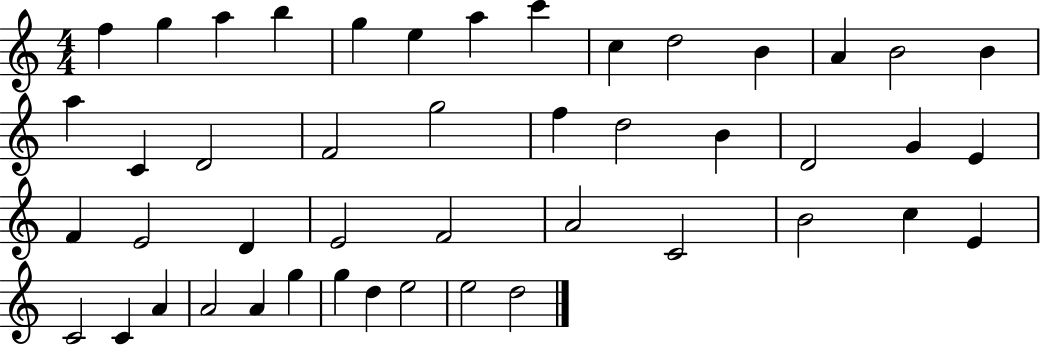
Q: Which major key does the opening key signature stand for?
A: C major